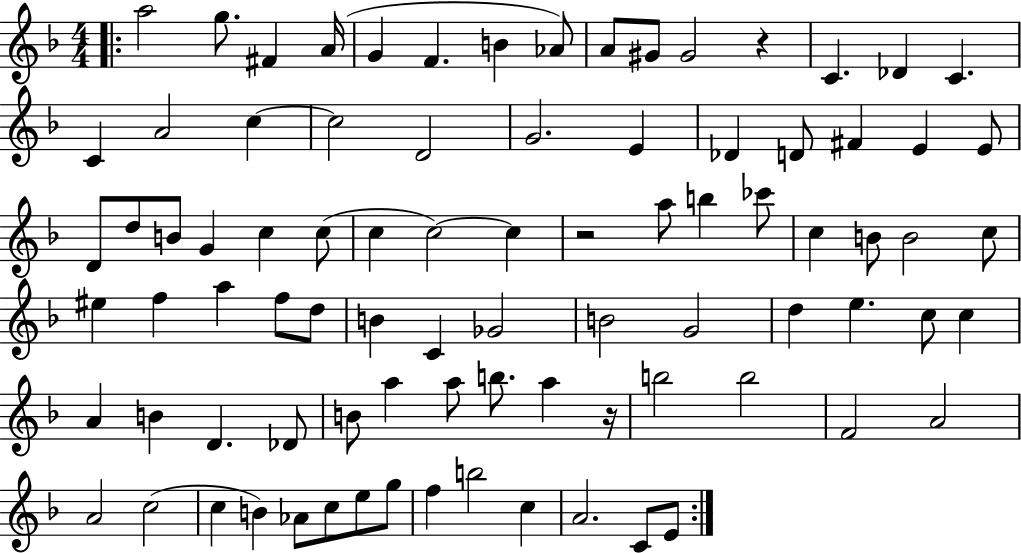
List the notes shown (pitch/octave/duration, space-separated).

A5/h G5/e. F#4/q A4/s G4/q F4/q. B4/q Ab4/e A4/e G#4/e G#4/h R/q C4/q. Db4/q C4/q. C4/q A4/h C5/q C5/h D4/h G4/h. E4/q Db4/q D4/e F#4/q E4/q E4/e D4/e D5/e B4/e G4/q C5/q C5/e C5/q C5/h C5/q R/h A5/e B5/q Cb6/e C5/q B4/e B4/h C5/e E#5/q F5/q A5/q F5/e D5/e B4/q C4/q Gb4/h B4/h G4/h D5/q E5/q. C5/e C5/q A4/q B4/q D4/q. Db4/e B4/e A5/q A5/e B5/e. A5/q R/s B5/h B5/h F4/h A4/h A4/h C5/h C5/q B4/q Ab4/e C5/e E5/e G5/e F5/q B5/h C5/q A4/h. C4/e E4/e